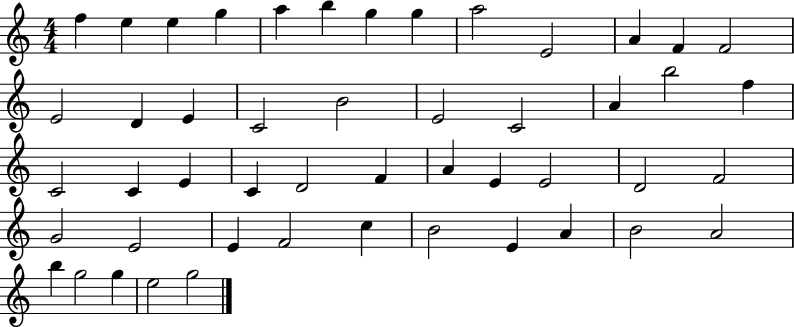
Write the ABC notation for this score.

X:1
T:
M:4/4
L:1/8
K:C
f2 e2 e2 g2 | a2 b2 g2 g2 | a4 E4 | A2 F2 F4 |
E4 D2 E2 | C4 B4 | E4 C4 | A2 b4 f2 |
C4 C2 E2 | C2 D4 F2 | A2 E2 E4 | D4 F4 |
G4 E4 | E2 F4 c2 | B4 E2 A2 | B4 A4 |
b2 g4 g2 | e4 g4 |]